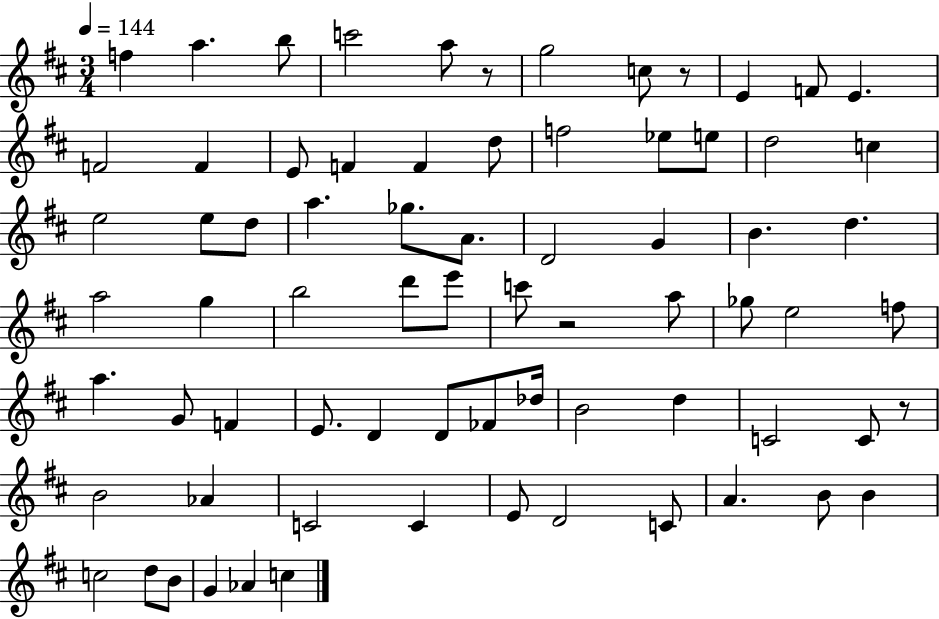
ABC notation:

X:1
T:
M:3/4
L:1/8
Q:1/4=144
K:D
=f2 a3 b | =c'4 a z | g4 =c z | E2 =F E3 |
=F4 =F2 | E =F2 =F2 d | =f4 _e =e | d4 =c2 |
e4 e d | a3 _g3/2 A3/2 | D4 G2 | B3 d3 |
a4 g2 | b4 d' e' | =c' z4 a | _g e4 =f |
a3 G =F2 | E3/2 D2 D _F _d/2 | B4 d2 | =C4 =C z |
B4 _A2 | =C4 =C2 | E D4 =C | A3 B B2 |
=c4 d B | G2 _A2 =c2 |]